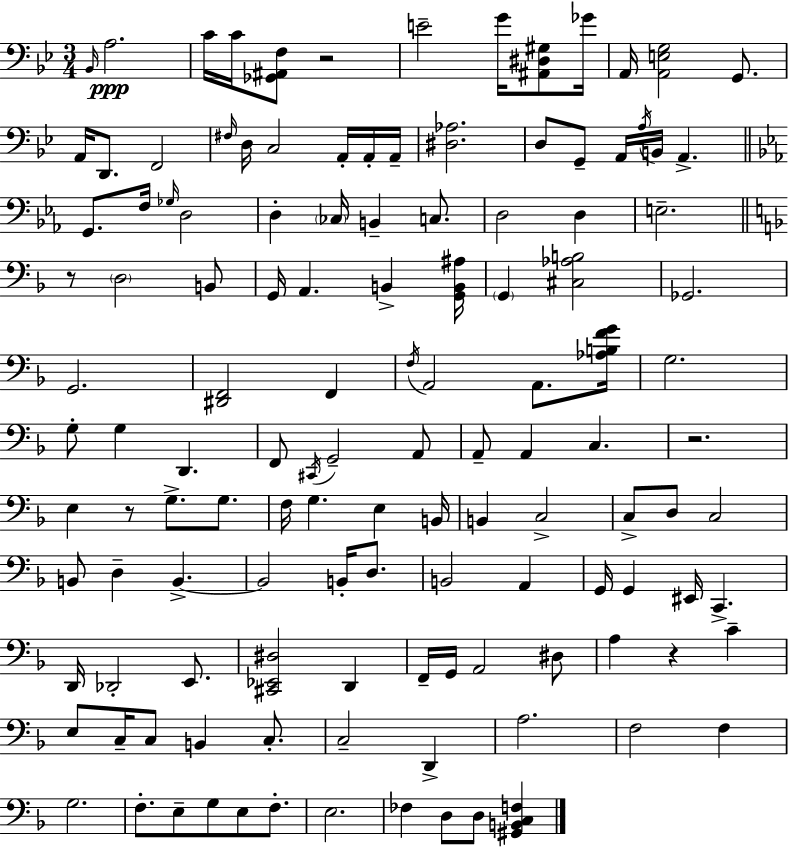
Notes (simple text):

{Bb2/s} A3/h. C4/s C4/s [Gb2,A#2,F3]/e R/h E4/h G4/s [A#2,D#3,G#3]/e Gb4/s A2/s [A2,E3,G3]/h G2/e. A2/s D2/e. F2/h {F#3/s} D3/s C3/h A2/s A2/s A2/s [D#3,Ab3]/h. D3/e G2/e A2/s {A3/s} B2/s A2/q. G2/e. F3/s {Gb3/s} D3/h D3/q Cb3/s B2/q C3/e. D3/h D3/q E3/h. R/e D3/h B2/e G2/s A2/q. B2/q [G2,B2,A#3]/s G2/q [C#3,Ab3,B3]/h Gb2/h. G2/h. [D#2,F2]/h F2/q {F3/s} A2/h A2/e. [Ab3,B3,F4,G4]/s G3/h. G3/e G3/q D2/q. F2/e {C#2/s} G2/h A2/e A2/e A2/q C3/q. R/h. E3/q R/e G3/e. G3/e. F3/s G3/q. E3/q B2/s B2/q C3/h C3/e D3/e C3/h B2/e D3/q B2/q. B2/h B2/s D3/e. B2/h A2/q G2/s G2/q E#2/s C2/q. D2/s Db2/h E2/e. [C#2,Eb2,D#3]/h D2/q F2/s G2/s A2/h D#3/e A3/q R/q C4/q E3/e C3/s C3/e B2/q C3/e. C3/h D2/q A3/h. F3/h F3/q G3/h. F3/e. E3/e G3/e E3/e F3/e. E3/h. Fb3/q D3/e D3/e [G#2,B2,C3,F3]/q